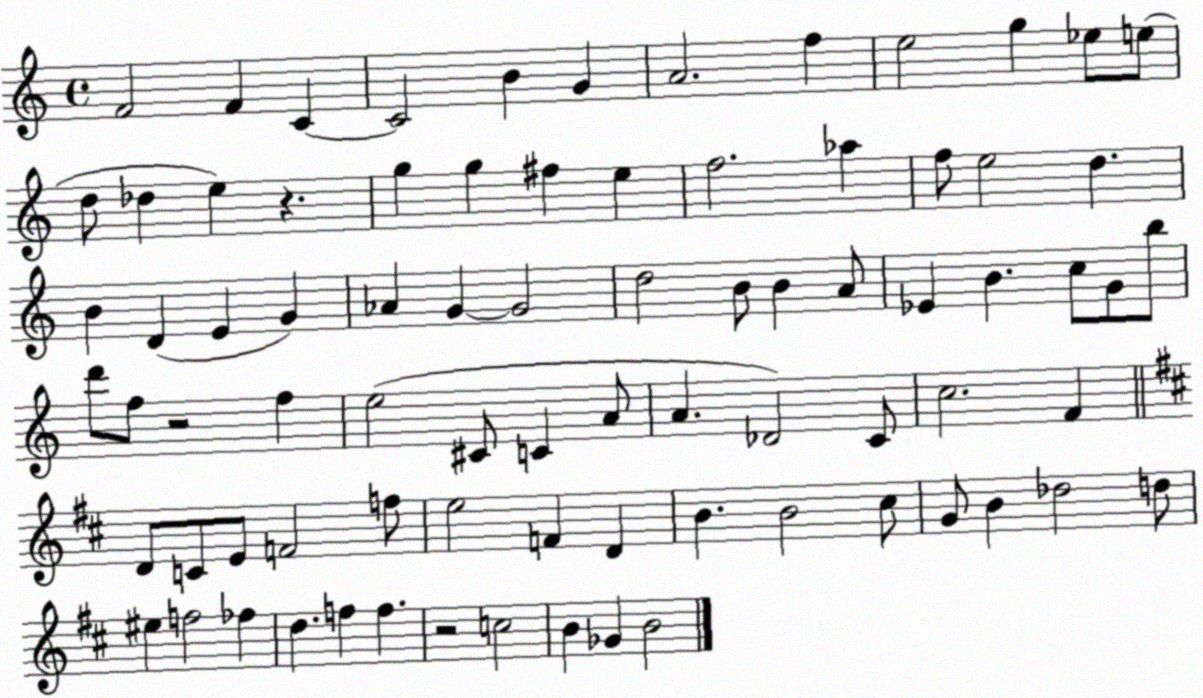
X:1
T:
M:C
L:1/8
K:C
F4 F2 C2- | C4 B2 G2 | A6 f2 | e4 g2 _e (=e |
d _d2 e2) z3 | g2 g2 ^f2 e2 | f6 _a2 | f e4 d3 |
B2 (D2 E2 G2) | _A2 G2- G4 | d4 B B2 A | _E2 B3 c G b |
d' f z4 f2 | (e4 ^C =C2 A | A3 _D4) C | c6 F2 ||
K:Bm
D =C E =F4 =f | e4 =F2 D2 | B3 B4 c | G B2 _d4 =d |
^e2 =f4 _f2 | d3 =f2 =f3 | z4 =c4 | B2 _G2 B4 |]